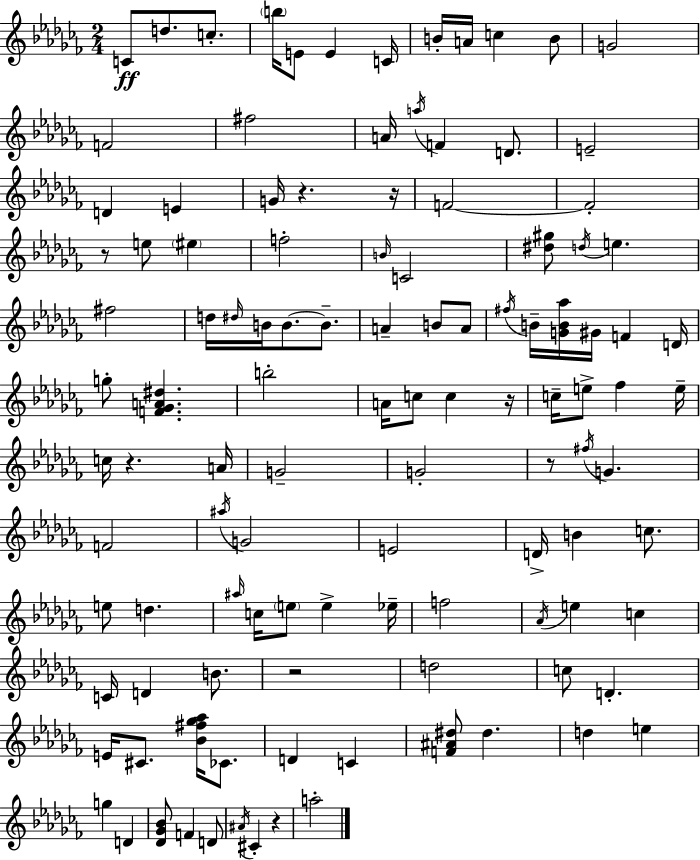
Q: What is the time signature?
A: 2/4